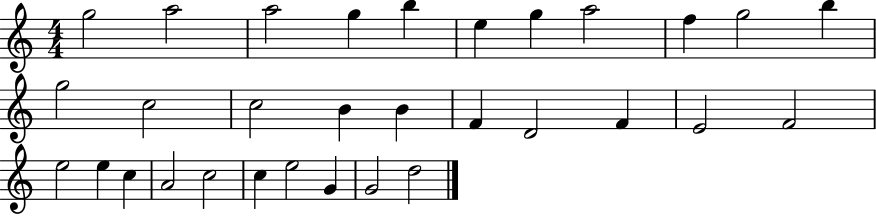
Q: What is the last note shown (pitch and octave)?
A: D5